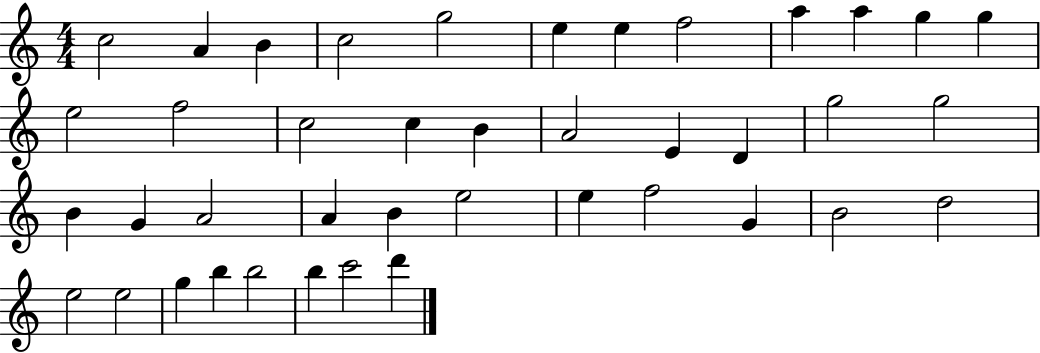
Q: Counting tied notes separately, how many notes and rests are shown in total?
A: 41